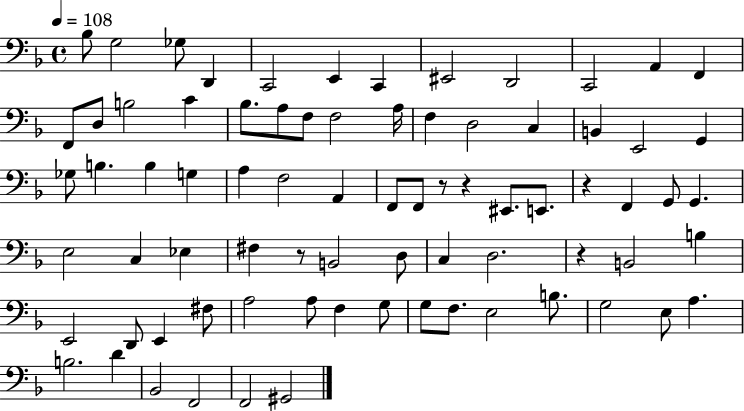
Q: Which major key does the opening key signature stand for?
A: F major